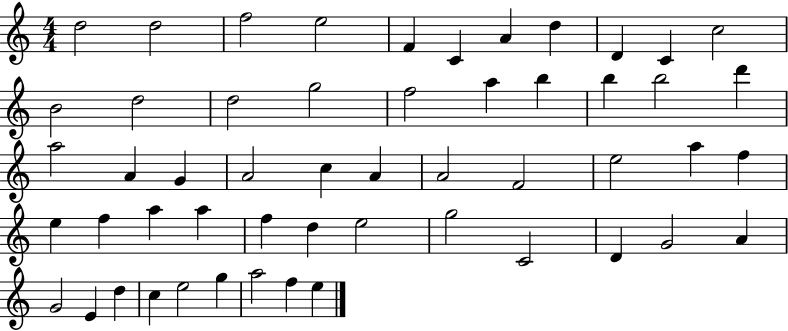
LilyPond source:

{
  \clef treble
  \numericTimeSignature
  \time 4/4
  \key c \major
  d''2 d''2 | f''2 e''2 | f'4 c'4 a'4 d''4 | d'4 c'4 c''2 | \break b'2 d''2 | d''2 g''2 | f''2 a''4 b''4 | b''4 b''2 d'''4 | \break a''2 a'4 g'4 | a'2 c''4 a'4 | a'2 f'2 | e''2 a''4 f''4 | \break e''4 f''4 a''4 a''4 | f''4 d''4 e''2 | g''2 c'2 | d'4 g'2 a'4 | \break g'2 e'4 d''4 | c''4 e''2 g''4 | a''2 f''4 e''4 | \bar "|."
}